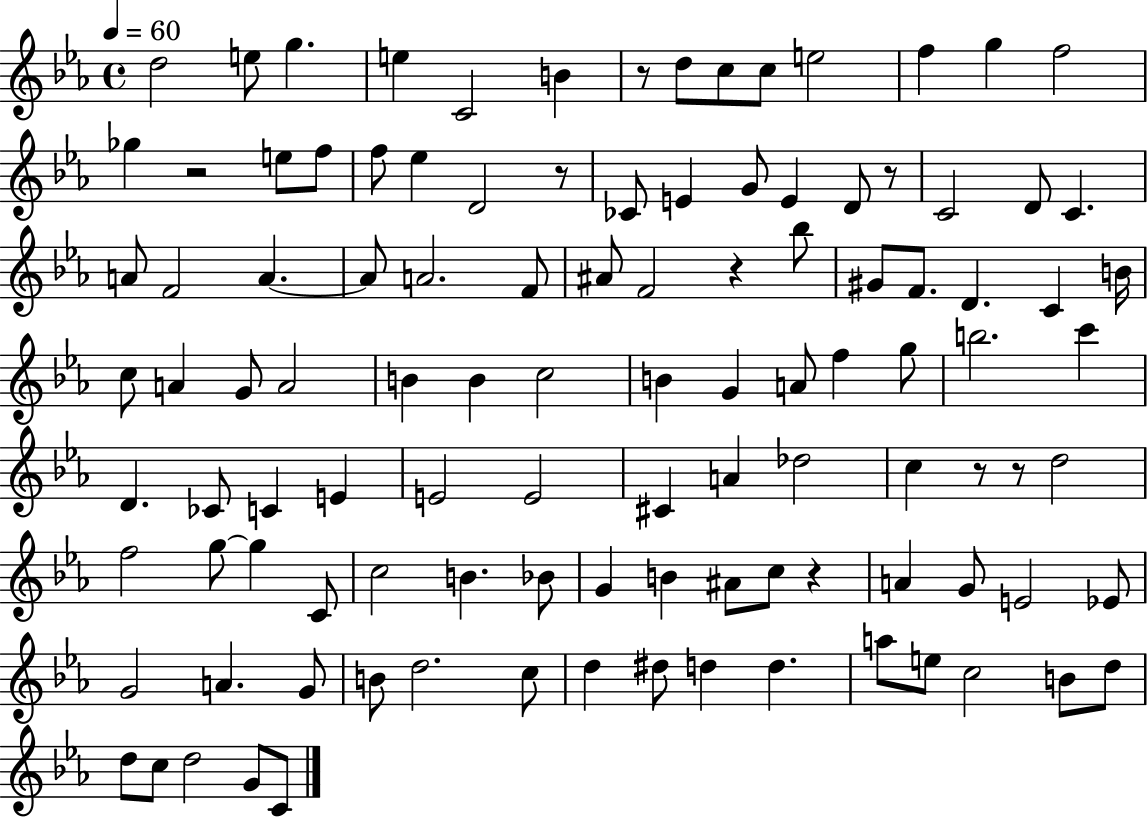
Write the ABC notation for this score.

X:1
T:
M:C
L:1/8
Q:1/4=60
K:Eb
d4 =e g3 | =e2 C4 =B2 | z d c c =e4 | f2 g2 f4 |
_g2 z4 =e f | f e2 D4 z | _C =E2 G =E2 D z | C4 D C3 |
=A F4 =A3- | =A =A6 F | ^A F4 z2 b | ^G F3/2 D3 C2 =B/2 |
c =A2 G =A4 | =B2 =B2 c4 | =B2 G2 =A f2 g | =b6 c'2 |
D3 _C =C2 =E2 | =E4 =E4 | ^C2 =A2 _d4 | c2 z z d4 |
f4 g- g2 C | c4 =B3 _B | G2 =B2 ^A c z2 | =A2 G =E4 _E |
G4 =A3 G | =B d6 c | d2 ^d =d2 =d3 | =a =e c4 =B d |
d c d4 G C |]